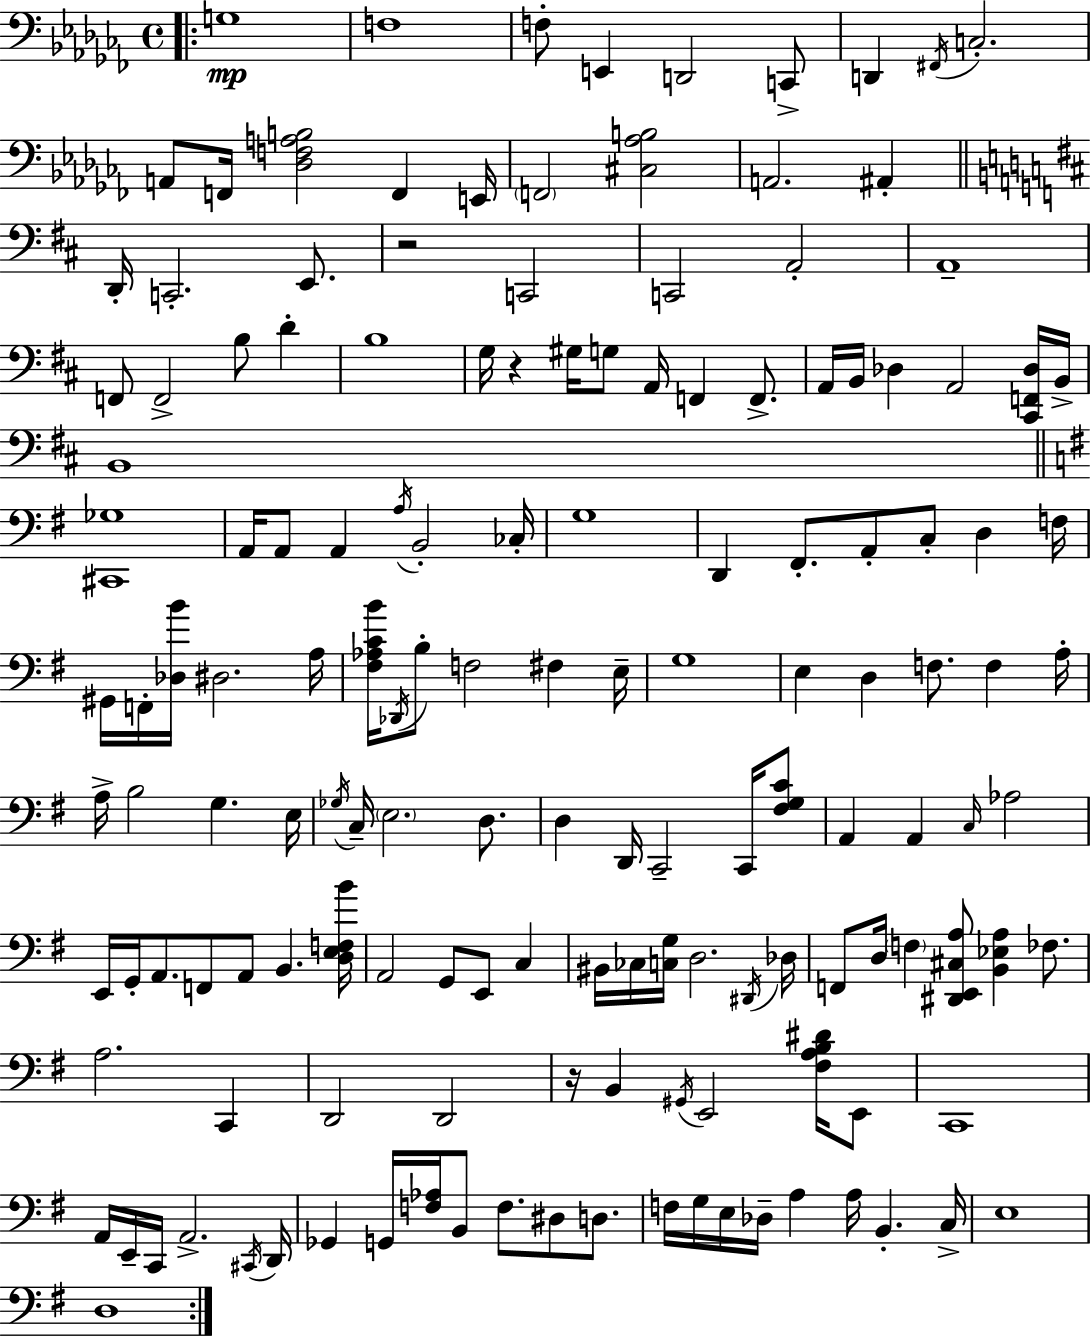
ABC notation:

X:1
T:
M:C
L:1/8
K:Abm clef=bass
|: !mp!=G,8 | =F,8 | .=F, =E,,2 =D,,4 !accent!=C,, | =D,,2 {/^F,,/2} .=C,6 |
=A,, =F,,/2 [D,=F,=A,=B,]4 =F,,2 =E,,/2 | =F,,4 [^C,A,=B,]4 | =A,,6 .^A,,2 ||
K:Bm clef=bass
.D,,/2 .=C,,6 E,,3/2 | z4 =C,,4 | =C,,4 .A,,4 | !tenuto!A,,8 |
=F,, !accent!=F,,4 B, .D2 | B,8 | G,/2 z2 ^G,/2 =G, A,,/2 =F,,2 !accent!=F,,3/2 | A,,/2 B,,/2 _D,2 A,,4 [C,,=F,,_D,]/2 !accent!B,,/2 |
B,,8 ||
K:Em clef=bass
[^C,,_G,]8 | A,,/2 A,, A,,2 {/A,/2} .B,,4 ._C,/2 | G,8 | D,,2 .F,,3/2 .A,, .C, D,2 =F,/2 |
^G,,/2 .=F,,/2 [_D,B]/2 ^D,6 A,/2 | [F,_A,CB]/2 {/_D,,/2} .B, =F,4 ^F,2 !tenuto!E,/2 | G,8 | E,2 D,2 =F,3/2 =F,2 .A,/2 |
!accent!A,/2 B,4 G,3 E,/2 | {/_G,/2} !tenuto!C,/2 E,6 D,3/2 | D,2 D,,/2 !tenuto!C,,4 C,,/2 [F,G,C] | A,,2 A,,2 {C,/2} _A,4 |
E,,/2 .G,,/2 A,,3/2 =F,, A,, B,,3 [D,E,=F,B]/2 | A,,4 G,, E,, C,2 | ^B,,/2 _C,/2 [=C,G,]/2 D,6 {/^D,,/2} _D,/2 | =F,, D,/2 =F,2 [^D,,E,,^C,A,] [B,,_E,A,]2 _F,3/2 |
A,6 C,,2 | D,,4 D,,4 | z/2 B,,2 {/^G,,/2} E,,4 [F,A,B,^D]/2 E,, | C,,8 |
A,,/2 !tenuto!E,,/2 C,,/2 !accent!A,,6 {/^C,,/2} D,,/2 | _G,,2 =G,,/2 [=F,_A,]/2 B,, =F,3/2 ^D, =D,3/2 | =F,/2 G,/2 E,/2 !tenuto!_D,/2 A,2 A,/2 .B,,3 !accent!C,/2 | E,8 |
D,8 :|